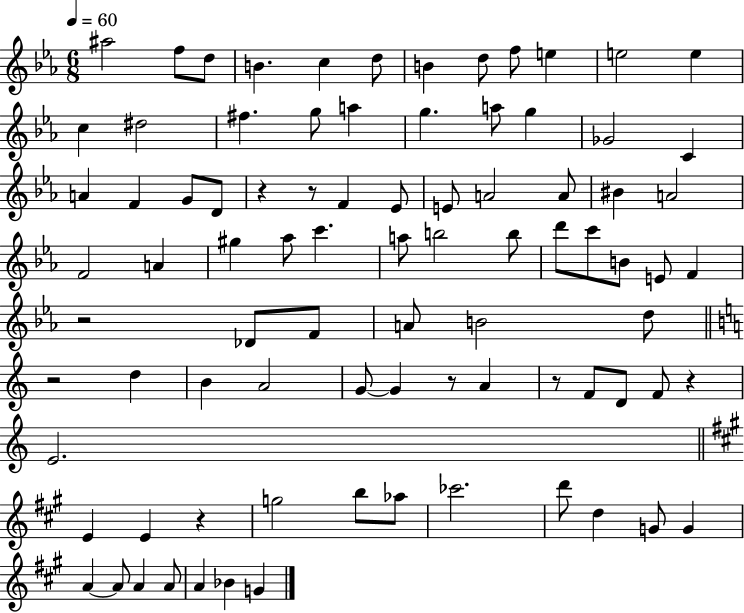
A#5/h F5/e D5/e B4/q. C5/q D5/e B4/q D5/e F5/e E5/q E5/h E5/q C5/q D#5/h F#5/q. G5/e A5/q G5/q. A5/e G5/q Gb4/h C4/q A4/q F4/q G4/e D4/e R/q R/e F4/q Eb4/e E4/e A4/h A4/e B#4/q A4/h F4/h A4/q G#5/q Ab5/e C6/q. A5/e B5/h B5/e D6/e C6/e B4/e E4/e F4/q R/h Db4/e F4/e A4/e B4/h D5/e R/h D5/q B4/q A4/h G4/e G4/q R/e A4/q R/e F4/e D4/e F4/e R/q E4/h. E4/q E4/q R/q G5/h B5/e Ab5/e Cb6/h. D6/e D5/q G4/e G4/q A4/q A4/e A4/q A4/e A4/q Bb4/q G4/q